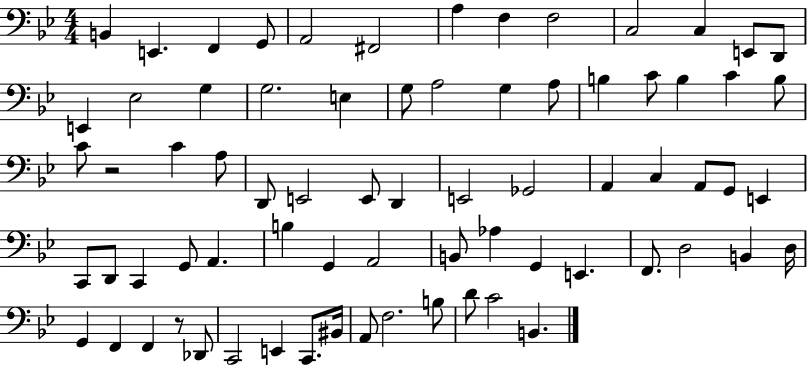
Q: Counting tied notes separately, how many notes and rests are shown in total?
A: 73